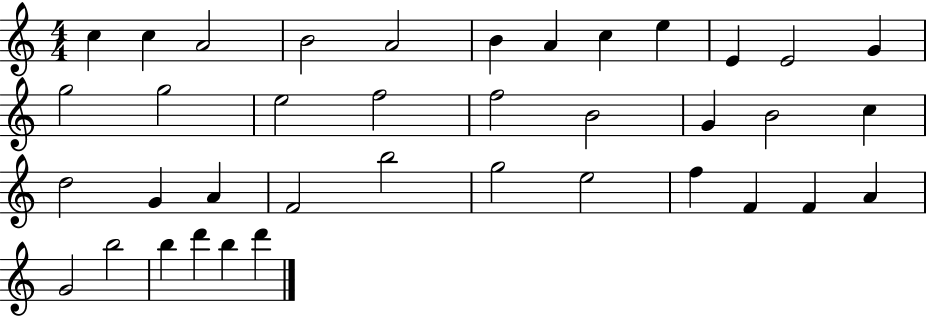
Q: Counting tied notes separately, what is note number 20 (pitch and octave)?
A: B4